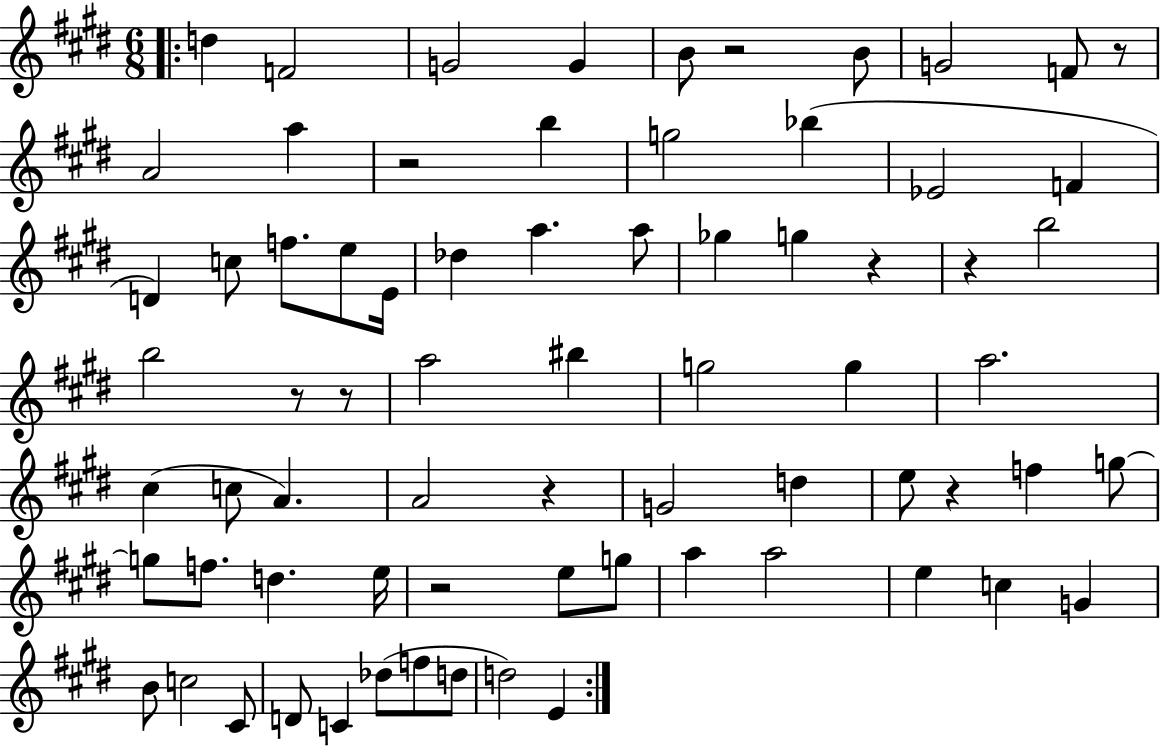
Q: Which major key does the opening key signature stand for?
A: E major